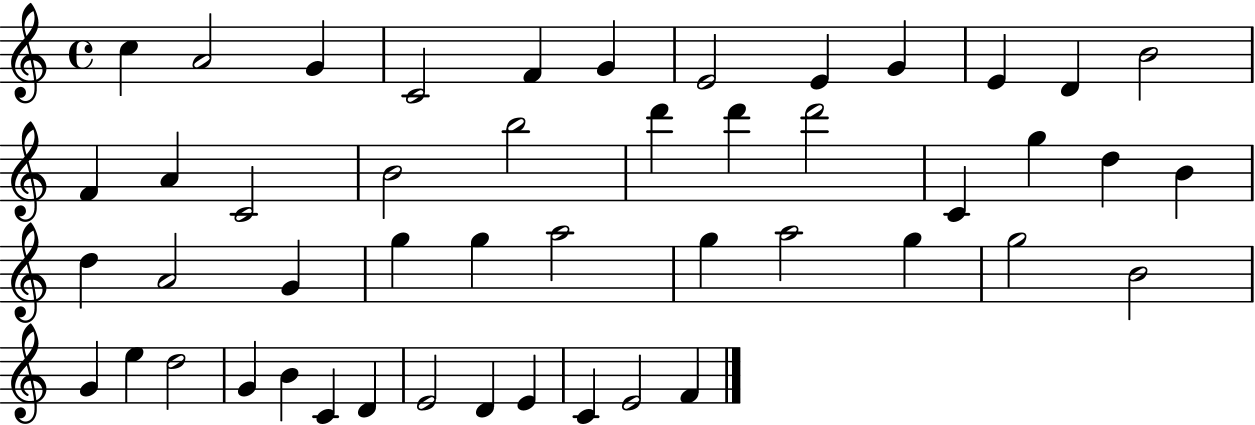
X:1
T:
M:C
L:1/8
K:C
c2 A4 G2 | C4 F2 G2 | E4 E2 G2 | E2 D2 B4 |
F2 A2 C4 | B4 b4 | d'2 d'2 d'4 | C2 g2 d2 B2 |
d2 A4 G2 | g2 g2 a4 | g2 a4 g2 | g4 B4 |
G2 e2 d4 | G2 B2 C2 D2 | E4 D2 E2 | C2 E4 F2 |]